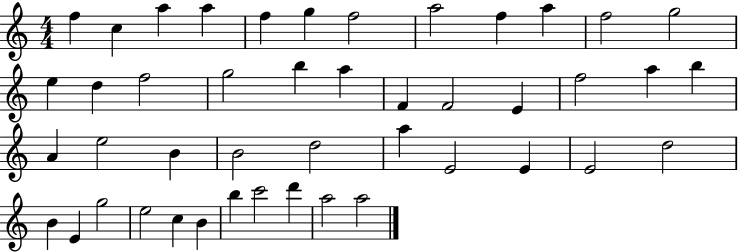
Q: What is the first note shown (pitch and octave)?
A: F5